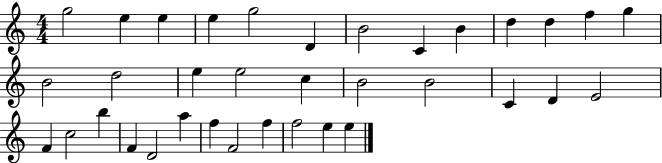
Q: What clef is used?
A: treble